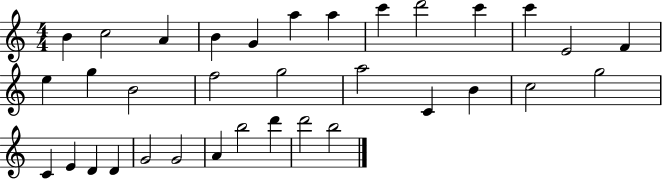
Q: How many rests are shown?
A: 0